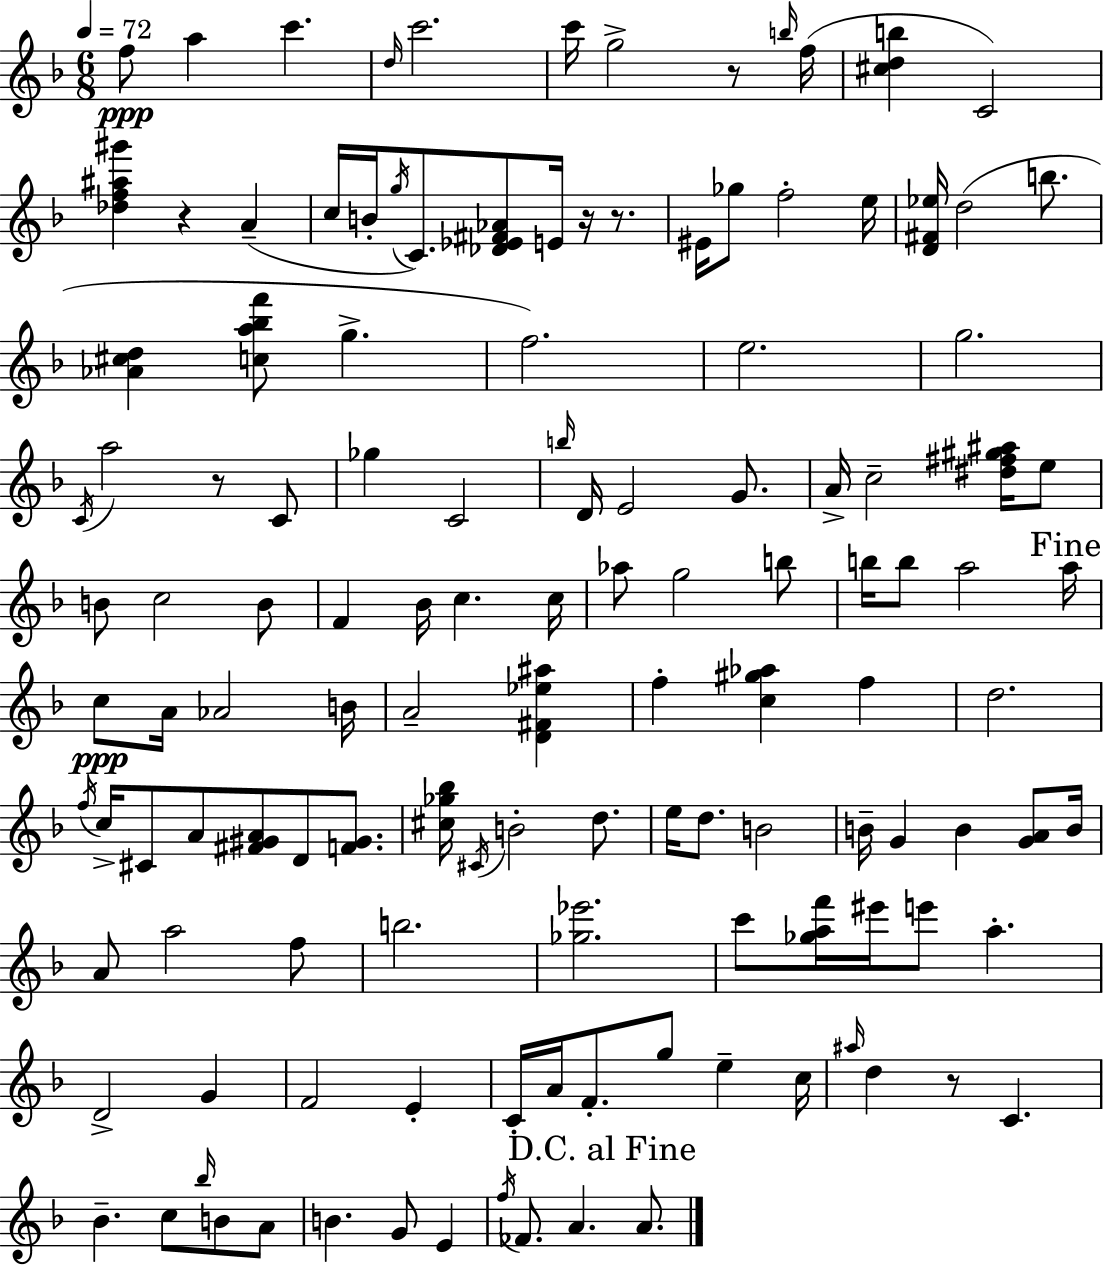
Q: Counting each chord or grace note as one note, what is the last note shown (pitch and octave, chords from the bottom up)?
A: A4